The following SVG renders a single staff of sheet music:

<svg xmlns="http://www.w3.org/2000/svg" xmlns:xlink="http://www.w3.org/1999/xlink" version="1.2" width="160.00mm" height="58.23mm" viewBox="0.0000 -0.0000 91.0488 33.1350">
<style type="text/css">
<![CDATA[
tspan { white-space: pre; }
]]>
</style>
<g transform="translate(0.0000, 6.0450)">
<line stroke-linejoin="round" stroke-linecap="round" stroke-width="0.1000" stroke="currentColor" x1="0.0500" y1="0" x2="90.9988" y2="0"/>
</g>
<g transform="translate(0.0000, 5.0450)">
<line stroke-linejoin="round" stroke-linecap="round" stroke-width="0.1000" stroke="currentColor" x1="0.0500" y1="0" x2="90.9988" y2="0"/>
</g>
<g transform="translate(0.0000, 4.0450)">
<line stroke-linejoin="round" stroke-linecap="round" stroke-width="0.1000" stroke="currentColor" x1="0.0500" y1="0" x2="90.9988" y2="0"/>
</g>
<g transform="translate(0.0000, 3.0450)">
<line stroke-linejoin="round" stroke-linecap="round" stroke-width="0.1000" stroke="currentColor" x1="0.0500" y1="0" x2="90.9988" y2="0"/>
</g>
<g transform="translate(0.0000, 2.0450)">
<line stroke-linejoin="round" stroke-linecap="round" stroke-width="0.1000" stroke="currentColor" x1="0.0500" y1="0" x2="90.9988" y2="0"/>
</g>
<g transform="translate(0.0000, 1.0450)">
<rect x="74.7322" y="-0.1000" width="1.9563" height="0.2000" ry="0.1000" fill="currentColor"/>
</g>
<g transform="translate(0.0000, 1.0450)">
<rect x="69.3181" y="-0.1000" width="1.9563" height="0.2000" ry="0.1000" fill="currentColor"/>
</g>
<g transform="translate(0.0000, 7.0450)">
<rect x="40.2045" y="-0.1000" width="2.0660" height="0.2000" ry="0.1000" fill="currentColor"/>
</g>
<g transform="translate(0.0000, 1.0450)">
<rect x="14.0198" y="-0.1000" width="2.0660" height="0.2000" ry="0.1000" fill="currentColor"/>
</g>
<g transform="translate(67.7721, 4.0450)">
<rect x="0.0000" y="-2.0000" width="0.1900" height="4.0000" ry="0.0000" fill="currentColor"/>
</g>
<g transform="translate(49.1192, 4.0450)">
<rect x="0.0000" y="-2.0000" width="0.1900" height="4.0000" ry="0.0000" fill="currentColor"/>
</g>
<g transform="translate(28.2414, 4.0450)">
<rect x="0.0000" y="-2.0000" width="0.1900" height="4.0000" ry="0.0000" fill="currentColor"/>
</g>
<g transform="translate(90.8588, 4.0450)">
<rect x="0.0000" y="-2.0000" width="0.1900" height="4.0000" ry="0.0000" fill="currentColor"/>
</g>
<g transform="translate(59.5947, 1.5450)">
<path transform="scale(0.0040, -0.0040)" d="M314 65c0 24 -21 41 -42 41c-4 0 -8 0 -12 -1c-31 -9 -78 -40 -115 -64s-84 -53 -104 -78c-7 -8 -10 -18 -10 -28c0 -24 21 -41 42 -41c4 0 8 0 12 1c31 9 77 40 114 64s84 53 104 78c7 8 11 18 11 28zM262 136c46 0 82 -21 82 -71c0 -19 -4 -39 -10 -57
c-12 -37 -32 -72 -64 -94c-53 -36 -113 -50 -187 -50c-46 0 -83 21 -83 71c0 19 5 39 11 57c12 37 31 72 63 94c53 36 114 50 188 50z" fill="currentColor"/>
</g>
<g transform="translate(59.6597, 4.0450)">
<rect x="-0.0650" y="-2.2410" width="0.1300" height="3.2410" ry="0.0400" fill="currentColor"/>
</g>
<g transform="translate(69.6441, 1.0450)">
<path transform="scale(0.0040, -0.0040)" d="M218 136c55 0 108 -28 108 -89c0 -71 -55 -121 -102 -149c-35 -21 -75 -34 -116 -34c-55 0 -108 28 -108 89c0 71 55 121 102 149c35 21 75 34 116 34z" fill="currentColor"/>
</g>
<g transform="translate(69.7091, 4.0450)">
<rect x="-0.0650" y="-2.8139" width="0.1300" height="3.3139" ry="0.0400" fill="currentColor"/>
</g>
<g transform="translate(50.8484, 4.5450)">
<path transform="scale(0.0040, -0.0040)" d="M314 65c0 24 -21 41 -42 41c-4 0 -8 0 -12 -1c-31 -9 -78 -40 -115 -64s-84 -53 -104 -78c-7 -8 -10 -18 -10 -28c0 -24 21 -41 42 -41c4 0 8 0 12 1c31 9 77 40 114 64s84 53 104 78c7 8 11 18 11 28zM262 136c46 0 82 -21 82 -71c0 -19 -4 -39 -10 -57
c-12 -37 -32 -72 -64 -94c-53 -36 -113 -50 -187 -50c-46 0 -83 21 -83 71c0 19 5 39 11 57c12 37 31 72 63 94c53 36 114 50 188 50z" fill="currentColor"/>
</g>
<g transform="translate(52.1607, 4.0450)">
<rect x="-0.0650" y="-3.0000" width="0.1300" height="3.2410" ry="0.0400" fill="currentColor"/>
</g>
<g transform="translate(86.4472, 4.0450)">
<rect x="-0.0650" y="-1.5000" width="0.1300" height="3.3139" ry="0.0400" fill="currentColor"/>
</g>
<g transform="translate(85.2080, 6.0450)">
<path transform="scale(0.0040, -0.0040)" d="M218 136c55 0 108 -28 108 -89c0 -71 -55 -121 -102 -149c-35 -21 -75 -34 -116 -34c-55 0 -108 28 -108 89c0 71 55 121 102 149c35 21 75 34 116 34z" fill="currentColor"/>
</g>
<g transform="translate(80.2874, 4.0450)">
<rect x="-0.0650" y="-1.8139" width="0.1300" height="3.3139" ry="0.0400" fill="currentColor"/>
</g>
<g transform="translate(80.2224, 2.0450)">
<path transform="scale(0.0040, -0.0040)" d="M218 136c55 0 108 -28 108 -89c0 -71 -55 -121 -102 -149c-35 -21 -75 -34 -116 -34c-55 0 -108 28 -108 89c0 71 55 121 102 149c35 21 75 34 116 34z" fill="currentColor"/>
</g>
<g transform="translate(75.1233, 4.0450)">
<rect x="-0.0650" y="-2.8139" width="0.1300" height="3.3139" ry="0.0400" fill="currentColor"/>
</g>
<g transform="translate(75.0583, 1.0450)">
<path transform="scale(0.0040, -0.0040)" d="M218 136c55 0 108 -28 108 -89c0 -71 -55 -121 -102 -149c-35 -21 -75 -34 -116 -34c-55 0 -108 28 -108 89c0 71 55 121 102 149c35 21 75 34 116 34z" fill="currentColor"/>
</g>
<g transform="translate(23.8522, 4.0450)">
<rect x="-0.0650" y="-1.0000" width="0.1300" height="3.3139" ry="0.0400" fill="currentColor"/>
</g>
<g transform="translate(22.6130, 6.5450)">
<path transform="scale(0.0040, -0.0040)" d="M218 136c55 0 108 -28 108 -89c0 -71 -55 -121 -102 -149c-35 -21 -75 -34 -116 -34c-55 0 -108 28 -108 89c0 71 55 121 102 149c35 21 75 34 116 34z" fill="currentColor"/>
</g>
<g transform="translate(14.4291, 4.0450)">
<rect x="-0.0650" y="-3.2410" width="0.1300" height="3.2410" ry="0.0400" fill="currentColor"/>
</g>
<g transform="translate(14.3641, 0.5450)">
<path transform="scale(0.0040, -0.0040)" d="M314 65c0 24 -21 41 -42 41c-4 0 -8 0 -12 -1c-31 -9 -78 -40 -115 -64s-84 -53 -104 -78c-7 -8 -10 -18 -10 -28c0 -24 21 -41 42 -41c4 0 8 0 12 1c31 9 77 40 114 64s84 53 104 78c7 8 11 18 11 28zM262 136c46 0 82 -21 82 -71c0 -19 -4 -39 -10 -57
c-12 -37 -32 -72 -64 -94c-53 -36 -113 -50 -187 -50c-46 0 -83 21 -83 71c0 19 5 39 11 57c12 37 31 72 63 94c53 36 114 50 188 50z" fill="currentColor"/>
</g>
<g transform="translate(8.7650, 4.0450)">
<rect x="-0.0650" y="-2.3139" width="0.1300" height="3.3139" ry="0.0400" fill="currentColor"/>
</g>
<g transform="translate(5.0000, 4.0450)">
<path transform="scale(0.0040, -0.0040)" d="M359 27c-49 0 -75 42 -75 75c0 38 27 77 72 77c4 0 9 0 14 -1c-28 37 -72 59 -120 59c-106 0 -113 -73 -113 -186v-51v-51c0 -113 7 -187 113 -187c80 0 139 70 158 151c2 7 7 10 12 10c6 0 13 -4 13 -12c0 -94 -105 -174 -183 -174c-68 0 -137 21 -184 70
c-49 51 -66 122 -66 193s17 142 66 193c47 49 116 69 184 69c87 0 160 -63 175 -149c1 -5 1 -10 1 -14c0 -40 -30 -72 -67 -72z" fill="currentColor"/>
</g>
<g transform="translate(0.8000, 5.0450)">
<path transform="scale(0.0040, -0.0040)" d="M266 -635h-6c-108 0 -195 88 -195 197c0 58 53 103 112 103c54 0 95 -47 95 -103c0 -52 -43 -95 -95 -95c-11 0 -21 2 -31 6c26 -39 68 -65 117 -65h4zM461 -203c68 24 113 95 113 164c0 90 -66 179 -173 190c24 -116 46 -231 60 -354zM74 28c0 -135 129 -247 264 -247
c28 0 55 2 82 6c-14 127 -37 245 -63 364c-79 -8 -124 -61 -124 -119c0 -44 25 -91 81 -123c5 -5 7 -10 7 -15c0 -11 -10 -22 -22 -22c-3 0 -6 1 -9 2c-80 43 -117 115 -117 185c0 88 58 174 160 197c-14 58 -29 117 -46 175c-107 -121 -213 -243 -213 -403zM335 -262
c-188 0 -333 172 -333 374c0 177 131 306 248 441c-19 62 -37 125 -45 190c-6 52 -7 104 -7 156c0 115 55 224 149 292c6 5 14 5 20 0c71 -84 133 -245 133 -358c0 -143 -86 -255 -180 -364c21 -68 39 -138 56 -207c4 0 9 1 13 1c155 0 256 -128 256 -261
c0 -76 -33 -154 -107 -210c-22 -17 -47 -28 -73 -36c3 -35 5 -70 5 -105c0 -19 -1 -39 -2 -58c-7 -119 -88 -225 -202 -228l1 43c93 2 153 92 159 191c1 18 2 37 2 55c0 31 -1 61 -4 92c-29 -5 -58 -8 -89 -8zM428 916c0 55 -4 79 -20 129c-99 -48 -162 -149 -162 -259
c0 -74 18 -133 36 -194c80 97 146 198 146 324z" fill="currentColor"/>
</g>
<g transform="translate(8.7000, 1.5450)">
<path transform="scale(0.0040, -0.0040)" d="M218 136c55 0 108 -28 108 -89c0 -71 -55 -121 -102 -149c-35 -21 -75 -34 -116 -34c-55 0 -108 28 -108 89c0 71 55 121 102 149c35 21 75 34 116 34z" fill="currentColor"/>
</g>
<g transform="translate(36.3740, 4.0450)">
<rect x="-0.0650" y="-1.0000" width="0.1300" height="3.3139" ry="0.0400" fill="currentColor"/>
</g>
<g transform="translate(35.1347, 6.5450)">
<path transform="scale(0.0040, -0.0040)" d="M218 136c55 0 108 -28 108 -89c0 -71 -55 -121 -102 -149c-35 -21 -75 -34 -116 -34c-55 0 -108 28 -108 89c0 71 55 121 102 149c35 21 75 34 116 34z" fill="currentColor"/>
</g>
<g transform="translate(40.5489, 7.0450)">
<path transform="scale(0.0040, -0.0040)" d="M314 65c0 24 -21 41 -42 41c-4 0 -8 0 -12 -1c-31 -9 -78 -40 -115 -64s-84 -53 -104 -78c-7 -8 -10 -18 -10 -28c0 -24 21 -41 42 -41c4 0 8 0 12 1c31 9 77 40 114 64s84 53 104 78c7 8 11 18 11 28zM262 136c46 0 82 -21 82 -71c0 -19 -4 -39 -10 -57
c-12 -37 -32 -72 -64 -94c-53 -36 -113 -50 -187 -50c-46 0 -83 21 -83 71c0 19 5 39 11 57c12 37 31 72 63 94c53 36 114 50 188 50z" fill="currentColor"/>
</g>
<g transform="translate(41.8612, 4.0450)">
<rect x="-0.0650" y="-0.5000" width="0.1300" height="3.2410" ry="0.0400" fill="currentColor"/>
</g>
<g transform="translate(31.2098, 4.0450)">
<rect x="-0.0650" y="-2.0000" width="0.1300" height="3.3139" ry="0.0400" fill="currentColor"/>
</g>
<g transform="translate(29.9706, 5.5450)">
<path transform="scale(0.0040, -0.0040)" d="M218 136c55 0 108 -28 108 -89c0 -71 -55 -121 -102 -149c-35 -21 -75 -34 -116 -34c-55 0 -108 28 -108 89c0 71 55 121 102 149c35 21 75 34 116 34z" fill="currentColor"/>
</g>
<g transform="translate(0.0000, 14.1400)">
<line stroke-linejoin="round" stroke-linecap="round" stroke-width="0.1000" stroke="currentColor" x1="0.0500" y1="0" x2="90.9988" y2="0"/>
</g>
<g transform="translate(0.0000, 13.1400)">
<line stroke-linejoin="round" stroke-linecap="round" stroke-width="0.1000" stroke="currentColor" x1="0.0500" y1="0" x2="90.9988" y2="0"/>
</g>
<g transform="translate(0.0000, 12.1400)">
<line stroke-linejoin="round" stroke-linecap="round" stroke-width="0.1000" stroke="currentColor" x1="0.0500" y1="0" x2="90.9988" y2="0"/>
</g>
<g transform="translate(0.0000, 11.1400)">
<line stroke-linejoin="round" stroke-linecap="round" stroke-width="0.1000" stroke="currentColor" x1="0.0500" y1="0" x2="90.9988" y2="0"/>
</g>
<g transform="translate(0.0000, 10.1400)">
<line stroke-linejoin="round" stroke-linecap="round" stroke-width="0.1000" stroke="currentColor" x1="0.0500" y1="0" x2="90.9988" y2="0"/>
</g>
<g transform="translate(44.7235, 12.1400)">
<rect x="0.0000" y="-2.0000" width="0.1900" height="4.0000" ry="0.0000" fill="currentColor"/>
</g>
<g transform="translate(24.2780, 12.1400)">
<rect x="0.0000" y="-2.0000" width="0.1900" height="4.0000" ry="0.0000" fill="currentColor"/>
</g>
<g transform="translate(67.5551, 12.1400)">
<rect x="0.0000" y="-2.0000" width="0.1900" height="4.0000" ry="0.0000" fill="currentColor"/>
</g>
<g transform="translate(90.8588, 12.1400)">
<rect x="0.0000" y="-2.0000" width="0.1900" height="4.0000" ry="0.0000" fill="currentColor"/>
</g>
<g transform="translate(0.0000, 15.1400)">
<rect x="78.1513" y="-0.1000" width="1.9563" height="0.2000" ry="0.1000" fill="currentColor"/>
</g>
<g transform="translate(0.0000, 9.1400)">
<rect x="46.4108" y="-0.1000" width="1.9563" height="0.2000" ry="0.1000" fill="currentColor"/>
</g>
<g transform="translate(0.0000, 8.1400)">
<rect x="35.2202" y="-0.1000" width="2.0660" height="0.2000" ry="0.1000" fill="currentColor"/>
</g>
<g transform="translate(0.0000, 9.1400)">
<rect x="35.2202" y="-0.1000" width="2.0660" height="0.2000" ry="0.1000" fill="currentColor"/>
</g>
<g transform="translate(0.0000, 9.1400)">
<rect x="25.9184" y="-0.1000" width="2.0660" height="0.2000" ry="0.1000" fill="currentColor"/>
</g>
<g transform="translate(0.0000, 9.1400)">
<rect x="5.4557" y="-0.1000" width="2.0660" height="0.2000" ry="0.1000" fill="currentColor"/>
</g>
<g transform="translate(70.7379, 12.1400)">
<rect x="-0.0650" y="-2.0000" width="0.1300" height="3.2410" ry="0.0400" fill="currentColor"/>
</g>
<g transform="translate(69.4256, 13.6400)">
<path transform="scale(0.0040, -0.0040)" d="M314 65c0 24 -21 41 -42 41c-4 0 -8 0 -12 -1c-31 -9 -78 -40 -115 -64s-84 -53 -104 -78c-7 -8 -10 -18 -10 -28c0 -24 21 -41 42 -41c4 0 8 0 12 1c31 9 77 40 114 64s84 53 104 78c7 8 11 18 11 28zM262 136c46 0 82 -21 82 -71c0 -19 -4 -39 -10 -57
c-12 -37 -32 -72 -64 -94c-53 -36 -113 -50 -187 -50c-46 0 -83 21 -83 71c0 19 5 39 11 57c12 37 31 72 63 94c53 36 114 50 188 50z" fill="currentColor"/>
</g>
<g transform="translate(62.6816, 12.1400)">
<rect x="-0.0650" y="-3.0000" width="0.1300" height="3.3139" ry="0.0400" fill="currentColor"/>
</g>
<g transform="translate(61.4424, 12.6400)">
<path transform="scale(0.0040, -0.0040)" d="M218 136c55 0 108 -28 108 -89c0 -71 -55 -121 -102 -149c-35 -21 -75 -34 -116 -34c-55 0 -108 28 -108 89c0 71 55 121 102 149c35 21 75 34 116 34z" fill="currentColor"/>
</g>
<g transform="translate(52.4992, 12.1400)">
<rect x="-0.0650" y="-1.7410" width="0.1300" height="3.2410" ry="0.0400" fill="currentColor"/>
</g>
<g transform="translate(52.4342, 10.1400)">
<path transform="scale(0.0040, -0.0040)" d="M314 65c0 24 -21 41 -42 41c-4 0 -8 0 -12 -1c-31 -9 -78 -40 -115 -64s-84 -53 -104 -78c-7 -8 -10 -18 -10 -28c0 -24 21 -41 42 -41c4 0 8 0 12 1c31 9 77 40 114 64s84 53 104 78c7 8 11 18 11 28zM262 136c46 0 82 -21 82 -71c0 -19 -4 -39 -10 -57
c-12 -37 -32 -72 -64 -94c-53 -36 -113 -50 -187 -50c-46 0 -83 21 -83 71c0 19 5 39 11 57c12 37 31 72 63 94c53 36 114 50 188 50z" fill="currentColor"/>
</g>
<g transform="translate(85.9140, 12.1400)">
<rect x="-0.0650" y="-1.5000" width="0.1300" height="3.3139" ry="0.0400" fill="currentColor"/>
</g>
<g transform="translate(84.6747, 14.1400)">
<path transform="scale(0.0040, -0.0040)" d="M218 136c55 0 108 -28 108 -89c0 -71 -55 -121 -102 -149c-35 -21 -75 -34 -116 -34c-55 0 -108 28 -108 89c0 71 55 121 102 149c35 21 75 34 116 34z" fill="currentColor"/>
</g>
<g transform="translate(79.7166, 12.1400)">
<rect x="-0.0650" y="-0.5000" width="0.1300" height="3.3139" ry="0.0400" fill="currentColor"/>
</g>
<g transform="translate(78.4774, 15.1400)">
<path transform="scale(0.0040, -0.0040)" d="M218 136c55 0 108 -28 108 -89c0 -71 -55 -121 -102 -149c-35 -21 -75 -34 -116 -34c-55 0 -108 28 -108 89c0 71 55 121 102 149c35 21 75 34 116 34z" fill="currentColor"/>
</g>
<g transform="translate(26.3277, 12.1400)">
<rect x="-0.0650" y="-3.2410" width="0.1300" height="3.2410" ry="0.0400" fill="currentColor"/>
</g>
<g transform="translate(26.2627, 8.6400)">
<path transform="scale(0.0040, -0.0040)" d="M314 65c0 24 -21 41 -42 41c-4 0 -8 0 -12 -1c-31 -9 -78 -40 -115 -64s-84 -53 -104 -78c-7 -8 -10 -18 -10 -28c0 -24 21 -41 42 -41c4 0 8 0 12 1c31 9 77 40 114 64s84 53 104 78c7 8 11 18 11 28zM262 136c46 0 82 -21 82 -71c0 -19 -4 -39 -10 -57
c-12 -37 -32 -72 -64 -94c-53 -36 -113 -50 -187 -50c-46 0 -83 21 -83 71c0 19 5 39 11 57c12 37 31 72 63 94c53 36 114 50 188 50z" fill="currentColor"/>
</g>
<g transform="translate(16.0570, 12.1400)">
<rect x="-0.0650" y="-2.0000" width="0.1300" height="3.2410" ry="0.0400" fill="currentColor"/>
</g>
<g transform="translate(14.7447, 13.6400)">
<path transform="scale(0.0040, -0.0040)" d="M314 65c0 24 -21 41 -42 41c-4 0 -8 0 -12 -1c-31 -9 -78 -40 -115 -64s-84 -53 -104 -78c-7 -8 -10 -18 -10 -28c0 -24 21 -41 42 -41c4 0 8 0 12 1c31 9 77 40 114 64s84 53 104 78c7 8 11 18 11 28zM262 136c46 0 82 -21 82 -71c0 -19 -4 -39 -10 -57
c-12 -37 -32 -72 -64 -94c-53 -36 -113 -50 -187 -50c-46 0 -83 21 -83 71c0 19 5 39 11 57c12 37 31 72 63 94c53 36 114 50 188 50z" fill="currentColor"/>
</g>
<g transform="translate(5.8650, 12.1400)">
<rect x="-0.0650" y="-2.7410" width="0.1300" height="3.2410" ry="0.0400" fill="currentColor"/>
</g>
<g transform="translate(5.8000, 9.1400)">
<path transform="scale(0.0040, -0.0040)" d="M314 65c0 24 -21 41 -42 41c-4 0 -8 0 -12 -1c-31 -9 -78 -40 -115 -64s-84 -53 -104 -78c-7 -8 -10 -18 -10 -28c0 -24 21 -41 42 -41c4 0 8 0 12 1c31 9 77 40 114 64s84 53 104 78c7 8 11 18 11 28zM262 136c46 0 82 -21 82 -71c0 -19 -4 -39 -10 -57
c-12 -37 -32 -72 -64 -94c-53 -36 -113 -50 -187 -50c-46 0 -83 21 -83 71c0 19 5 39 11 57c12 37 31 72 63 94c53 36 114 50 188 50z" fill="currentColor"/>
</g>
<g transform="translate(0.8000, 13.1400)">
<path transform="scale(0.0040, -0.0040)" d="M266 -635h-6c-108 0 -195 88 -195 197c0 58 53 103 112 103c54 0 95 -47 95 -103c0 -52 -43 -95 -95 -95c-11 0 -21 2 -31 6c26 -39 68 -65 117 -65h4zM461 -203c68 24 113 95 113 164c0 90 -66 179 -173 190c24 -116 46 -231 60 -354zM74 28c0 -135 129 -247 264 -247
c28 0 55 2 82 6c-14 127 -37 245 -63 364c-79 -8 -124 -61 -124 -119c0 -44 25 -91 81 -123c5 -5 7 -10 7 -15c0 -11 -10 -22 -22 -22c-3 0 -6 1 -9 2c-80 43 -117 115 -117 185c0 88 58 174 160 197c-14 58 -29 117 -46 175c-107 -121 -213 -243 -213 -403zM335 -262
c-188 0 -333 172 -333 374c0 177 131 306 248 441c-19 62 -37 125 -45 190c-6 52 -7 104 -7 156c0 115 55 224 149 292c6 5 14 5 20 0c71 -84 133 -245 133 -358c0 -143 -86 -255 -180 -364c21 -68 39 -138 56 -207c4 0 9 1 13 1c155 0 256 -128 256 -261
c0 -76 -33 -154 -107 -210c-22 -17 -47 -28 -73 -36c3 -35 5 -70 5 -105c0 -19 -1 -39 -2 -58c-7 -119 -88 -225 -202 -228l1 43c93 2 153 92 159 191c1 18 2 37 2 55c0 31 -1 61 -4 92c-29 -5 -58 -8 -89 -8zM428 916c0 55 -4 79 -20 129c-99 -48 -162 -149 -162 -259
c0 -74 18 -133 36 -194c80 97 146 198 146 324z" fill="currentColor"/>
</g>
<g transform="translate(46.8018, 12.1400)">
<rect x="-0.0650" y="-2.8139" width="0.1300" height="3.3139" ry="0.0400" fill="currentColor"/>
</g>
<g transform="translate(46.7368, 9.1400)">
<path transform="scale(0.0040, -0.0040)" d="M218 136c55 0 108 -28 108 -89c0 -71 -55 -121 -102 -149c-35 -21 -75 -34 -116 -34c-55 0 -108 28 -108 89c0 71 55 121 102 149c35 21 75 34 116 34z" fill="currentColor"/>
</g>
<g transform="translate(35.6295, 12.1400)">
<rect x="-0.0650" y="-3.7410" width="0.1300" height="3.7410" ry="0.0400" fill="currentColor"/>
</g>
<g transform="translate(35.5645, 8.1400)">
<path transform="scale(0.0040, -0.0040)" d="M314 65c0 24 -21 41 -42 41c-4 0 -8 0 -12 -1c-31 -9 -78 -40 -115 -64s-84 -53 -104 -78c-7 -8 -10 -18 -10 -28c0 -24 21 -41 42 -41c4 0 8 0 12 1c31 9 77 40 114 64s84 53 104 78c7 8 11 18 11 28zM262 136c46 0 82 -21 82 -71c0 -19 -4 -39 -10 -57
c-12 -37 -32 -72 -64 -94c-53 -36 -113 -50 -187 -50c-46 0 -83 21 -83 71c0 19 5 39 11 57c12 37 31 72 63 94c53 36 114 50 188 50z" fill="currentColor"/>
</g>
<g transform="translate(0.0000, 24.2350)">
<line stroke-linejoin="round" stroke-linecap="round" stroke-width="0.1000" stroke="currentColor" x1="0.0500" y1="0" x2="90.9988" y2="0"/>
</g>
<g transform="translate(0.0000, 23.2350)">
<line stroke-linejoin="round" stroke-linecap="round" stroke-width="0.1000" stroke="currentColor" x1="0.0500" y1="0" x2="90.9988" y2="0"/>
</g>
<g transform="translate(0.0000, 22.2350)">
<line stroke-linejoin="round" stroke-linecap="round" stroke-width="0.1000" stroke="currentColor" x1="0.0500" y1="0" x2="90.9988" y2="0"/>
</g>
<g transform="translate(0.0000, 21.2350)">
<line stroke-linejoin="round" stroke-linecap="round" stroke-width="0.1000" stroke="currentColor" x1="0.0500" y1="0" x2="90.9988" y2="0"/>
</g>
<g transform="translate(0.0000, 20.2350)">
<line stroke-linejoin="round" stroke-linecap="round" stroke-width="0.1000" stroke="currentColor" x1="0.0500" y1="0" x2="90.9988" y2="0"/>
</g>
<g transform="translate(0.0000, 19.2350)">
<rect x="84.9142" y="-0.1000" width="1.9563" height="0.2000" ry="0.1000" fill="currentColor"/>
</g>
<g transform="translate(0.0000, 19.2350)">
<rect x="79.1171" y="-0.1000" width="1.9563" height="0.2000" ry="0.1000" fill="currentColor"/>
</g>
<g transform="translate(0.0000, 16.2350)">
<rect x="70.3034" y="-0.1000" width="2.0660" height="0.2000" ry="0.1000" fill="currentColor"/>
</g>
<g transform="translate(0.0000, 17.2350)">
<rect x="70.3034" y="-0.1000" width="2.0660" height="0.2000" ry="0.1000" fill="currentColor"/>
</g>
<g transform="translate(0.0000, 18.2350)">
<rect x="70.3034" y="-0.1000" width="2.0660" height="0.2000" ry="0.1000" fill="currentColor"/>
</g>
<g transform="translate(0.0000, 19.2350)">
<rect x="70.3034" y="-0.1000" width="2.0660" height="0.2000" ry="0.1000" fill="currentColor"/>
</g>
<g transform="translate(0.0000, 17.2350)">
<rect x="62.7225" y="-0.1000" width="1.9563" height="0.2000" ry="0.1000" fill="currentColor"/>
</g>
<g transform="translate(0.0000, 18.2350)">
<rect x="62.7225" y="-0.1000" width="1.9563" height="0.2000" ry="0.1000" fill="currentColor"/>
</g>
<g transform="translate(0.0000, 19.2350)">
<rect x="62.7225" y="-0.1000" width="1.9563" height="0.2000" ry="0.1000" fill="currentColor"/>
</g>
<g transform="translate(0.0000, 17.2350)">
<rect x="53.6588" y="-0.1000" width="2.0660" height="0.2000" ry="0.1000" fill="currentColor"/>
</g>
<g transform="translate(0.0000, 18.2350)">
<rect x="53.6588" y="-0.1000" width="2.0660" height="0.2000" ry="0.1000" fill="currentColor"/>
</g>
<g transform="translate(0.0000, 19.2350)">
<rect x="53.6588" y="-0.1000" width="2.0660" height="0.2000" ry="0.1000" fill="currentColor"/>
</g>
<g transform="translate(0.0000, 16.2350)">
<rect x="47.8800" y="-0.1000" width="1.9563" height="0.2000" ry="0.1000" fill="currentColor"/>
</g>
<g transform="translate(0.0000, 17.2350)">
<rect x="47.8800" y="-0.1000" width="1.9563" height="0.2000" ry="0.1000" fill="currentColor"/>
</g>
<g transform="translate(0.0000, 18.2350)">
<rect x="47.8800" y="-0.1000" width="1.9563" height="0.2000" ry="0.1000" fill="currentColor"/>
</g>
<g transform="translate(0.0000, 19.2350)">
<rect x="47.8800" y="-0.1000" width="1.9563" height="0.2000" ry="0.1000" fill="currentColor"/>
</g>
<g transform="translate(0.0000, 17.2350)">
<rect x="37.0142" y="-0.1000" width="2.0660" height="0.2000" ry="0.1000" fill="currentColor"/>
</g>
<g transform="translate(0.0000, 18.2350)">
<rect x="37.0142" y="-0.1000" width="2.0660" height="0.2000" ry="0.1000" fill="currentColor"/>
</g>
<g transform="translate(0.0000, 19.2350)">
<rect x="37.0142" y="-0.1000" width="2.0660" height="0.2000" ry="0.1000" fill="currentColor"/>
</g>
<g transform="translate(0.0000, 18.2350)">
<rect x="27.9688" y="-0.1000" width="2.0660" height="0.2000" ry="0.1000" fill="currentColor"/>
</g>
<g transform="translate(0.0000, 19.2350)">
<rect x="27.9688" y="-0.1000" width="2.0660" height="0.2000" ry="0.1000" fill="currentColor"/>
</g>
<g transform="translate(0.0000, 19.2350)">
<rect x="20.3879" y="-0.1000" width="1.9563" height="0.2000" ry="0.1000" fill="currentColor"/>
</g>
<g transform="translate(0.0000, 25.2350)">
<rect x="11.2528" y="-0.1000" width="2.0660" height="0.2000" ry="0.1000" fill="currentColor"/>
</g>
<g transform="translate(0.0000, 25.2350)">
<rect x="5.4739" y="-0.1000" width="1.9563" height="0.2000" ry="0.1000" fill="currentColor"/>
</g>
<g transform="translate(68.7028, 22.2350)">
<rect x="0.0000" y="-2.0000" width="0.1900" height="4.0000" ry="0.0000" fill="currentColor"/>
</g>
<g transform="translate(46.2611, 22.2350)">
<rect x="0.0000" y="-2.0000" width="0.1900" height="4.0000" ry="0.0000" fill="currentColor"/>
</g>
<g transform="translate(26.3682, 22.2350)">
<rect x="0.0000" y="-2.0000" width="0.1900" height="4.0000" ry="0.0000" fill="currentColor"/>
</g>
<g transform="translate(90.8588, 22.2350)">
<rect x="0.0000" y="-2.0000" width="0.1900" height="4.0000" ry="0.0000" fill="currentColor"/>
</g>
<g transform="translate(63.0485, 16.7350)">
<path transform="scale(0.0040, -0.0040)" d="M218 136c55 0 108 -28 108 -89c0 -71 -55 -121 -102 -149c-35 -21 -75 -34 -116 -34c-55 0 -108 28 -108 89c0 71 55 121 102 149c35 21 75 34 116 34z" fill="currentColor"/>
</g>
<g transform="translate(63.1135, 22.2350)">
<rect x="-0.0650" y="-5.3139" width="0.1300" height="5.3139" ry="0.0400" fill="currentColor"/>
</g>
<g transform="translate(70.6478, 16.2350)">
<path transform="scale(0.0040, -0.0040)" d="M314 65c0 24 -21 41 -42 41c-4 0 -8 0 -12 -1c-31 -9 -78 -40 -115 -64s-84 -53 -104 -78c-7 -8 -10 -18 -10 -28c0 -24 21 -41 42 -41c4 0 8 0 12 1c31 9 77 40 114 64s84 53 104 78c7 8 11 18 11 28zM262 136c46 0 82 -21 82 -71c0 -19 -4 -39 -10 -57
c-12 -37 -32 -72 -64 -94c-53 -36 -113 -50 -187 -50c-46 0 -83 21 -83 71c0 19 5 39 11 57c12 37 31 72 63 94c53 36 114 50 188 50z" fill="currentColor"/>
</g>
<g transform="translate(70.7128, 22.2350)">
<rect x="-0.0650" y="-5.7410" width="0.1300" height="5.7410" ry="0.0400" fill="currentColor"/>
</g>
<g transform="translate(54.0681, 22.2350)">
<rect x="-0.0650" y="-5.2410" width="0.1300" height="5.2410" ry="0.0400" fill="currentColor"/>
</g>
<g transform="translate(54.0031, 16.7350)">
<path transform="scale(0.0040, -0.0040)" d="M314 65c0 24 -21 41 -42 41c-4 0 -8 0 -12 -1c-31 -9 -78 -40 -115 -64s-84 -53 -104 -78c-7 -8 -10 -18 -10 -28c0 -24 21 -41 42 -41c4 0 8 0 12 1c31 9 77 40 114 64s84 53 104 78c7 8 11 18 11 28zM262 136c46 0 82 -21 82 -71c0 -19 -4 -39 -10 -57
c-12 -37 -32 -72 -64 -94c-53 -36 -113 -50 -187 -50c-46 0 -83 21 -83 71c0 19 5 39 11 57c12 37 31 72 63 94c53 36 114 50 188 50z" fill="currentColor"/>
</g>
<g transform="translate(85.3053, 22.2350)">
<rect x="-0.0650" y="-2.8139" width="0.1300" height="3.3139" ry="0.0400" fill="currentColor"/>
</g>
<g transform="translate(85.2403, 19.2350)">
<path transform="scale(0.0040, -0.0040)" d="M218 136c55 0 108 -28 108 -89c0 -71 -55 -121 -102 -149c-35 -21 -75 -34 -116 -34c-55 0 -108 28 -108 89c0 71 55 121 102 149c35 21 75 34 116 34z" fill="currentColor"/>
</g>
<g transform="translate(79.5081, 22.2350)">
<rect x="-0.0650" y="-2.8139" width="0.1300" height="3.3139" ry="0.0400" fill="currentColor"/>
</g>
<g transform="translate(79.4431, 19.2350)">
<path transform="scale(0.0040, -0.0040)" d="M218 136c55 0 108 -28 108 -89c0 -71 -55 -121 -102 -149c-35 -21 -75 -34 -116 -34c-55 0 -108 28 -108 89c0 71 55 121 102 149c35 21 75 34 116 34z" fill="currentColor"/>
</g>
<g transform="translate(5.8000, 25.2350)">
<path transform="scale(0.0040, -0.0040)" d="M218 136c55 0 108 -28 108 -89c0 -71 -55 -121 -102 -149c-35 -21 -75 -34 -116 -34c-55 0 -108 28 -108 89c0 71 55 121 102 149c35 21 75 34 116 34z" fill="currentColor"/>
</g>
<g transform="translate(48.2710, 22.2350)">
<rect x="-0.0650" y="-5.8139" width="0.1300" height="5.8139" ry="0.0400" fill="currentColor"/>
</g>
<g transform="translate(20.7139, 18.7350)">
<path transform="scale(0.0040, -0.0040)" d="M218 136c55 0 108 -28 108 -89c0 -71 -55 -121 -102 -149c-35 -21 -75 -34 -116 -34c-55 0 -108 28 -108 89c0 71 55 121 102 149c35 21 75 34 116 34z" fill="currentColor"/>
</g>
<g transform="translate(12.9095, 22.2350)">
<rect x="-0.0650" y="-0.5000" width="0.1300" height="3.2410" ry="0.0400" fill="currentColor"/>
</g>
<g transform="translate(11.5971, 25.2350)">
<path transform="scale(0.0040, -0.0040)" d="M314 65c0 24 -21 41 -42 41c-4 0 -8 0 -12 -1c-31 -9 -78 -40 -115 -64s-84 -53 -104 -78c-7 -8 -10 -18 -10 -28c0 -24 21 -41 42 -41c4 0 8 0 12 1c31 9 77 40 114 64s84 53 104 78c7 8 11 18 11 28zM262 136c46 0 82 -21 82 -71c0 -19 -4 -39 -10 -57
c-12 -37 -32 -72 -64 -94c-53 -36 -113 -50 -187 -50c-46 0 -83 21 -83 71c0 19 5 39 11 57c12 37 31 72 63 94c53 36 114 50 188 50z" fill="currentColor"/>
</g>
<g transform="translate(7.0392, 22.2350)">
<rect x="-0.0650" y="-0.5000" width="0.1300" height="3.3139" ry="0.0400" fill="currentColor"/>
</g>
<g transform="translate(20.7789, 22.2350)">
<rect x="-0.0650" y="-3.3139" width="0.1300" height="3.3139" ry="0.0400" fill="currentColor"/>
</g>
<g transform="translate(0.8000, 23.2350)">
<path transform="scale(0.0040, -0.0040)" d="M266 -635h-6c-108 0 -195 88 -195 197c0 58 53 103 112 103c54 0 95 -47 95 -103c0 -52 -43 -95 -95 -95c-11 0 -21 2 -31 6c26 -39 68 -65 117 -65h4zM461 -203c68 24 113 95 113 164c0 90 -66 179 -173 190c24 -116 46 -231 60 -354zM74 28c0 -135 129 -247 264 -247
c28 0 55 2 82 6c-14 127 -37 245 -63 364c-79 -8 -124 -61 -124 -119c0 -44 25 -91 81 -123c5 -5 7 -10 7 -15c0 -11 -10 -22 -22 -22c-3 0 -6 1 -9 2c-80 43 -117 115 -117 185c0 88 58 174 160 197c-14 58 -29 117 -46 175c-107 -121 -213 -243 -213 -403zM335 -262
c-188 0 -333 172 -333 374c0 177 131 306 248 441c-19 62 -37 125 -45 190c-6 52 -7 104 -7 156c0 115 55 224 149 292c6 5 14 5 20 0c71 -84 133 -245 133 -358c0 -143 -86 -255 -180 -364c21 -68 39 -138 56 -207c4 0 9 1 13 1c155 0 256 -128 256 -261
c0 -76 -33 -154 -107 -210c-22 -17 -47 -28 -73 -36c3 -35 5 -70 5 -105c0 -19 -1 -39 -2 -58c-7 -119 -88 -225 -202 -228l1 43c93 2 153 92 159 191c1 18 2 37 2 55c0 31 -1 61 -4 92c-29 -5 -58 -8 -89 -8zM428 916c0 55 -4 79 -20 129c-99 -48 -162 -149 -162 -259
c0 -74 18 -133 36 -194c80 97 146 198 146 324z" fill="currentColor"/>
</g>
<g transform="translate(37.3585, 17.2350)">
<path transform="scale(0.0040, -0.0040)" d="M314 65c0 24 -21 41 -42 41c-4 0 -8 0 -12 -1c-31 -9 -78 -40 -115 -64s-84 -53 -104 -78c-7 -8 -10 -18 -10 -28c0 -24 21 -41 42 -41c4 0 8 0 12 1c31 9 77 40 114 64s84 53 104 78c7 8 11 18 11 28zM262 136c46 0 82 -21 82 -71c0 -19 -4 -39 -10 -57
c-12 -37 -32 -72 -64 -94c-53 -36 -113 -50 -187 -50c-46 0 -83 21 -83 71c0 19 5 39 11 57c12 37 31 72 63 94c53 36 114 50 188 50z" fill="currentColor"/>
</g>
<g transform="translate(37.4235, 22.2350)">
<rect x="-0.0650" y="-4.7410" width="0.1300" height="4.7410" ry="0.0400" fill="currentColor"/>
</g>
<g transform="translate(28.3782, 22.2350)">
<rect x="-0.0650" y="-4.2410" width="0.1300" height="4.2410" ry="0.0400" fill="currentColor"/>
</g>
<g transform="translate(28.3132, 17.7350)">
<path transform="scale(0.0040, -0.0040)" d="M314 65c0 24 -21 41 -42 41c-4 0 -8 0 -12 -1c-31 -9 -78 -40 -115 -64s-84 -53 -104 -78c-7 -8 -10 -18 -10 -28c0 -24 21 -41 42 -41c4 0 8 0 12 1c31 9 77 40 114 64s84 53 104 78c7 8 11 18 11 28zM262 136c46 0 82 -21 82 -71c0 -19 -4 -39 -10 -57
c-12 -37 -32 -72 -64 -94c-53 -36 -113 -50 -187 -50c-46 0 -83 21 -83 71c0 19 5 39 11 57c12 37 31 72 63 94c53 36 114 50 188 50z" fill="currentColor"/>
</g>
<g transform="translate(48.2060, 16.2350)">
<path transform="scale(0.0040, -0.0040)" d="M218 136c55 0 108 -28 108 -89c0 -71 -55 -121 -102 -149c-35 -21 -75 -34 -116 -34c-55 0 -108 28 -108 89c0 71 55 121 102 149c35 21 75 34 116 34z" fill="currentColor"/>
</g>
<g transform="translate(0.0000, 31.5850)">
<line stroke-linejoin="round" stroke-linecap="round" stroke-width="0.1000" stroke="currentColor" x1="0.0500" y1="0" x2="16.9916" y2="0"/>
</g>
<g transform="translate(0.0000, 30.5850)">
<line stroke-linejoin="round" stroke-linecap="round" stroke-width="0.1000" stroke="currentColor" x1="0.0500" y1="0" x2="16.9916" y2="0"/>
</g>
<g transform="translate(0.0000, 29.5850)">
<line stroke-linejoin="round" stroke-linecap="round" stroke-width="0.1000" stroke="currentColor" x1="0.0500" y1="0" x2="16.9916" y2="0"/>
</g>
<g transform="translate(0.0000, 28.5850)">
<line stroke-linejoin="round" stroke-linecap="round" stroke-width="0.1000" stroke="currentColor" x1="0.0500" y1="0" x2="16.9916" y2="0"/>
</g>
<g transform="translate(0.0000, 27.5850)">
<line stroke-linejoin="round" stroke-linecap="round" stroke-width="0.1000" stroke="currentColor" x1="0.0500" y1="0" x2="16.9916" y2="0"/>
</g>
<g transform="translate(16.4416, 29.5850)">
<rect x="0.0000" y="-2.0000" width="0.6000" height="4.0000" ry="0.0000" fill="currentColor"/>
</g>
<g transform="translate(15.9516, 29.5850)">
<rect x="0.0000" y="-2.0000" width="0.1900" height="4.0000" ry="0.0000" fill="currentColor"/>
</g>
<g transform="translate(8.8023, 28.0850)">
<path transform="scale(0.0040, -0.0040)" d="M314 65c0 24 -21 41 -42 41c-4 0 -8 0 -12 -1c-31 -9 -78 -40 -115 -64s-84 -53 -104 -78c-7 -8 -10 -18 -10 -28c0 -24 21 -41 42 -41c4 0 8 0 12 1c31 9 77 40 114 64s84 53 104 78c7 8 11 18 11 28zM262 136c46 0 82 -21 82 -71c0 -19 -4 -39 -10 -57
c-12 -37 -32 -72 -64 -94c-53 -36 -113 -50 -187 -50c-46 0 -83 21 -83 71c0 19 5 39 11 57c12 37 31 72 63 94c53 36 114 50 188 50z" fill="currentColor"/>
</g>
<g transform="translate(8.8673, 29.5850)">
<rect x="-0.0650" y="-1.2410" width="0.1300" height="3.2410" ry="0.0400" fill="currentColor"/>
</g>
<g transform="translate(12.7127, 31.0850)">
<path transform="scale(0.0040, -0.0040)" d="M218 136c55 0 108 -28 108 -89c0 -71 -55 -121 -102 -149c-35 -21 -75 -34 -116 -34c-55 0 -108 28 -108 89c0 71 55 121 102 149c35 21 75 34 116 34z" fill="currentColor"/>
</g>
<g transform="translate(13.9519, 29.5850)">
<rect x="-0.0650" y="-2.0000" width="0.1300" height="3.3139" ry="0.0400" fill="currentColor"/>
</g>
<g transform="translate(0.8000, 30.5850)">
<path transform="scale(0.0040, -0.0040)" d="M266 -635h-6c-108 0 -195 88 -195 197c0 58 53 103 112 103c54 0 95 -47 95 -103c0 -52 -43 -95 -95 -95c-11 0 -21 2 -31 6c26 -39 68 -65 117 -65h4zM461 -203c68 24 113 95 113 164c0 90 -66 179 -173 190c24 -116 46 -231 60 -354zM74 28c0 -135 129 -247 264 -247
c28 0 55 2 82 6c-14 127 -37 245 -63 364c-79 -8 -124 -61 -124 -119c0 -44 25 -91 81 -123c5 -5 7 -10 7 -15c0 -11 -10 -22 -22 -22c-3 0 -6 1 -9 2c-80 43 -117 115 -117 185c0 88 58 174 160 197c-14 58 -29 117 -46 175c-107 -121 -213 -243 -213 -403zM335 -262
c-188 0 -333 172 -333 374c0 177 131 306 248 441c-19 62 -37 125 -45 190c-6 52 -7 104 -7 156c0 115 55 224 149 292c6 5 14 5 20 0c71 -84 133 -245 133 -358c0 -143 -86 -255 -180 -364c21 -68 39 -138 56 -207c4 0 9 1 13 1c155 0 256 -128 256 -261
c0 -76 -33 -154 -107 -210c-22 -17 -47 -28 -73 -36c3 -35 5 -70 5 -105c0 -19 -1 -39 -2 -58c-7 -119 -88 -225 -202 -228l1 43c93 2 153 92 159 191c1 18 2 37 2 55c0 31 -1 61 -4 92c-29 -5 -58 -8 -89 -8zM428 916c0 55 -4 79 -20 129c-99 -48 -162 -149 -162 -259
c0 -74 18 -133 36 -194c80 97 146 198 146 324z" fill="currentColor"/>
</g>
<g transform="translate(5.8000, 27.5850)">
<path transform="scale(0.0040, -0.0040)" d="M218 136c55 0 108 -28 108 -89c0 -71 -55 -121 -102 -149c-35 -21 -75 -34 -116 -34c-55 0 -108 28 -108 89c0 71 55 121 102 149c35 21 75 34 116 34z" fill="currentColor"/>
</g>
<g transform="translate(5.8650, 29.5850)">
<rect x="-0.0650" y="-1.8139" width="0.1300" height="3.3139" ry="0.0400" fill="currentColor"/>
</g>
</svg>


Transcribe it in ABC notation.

X:1
T:
M:C
L:1/8
K:C
g2 b4 D2 | F2 D2 C4 | A4 g4 | a2 a2 f2 E2 |
a4 F4 | b4 c'4 | a2 f4 A2 | F4 C2 E2 |
C2 C4 b2 | d'4 e'4 | g'2 f'4 f'2 | g'4 a2 a2 |
f2 e4 F2 |]